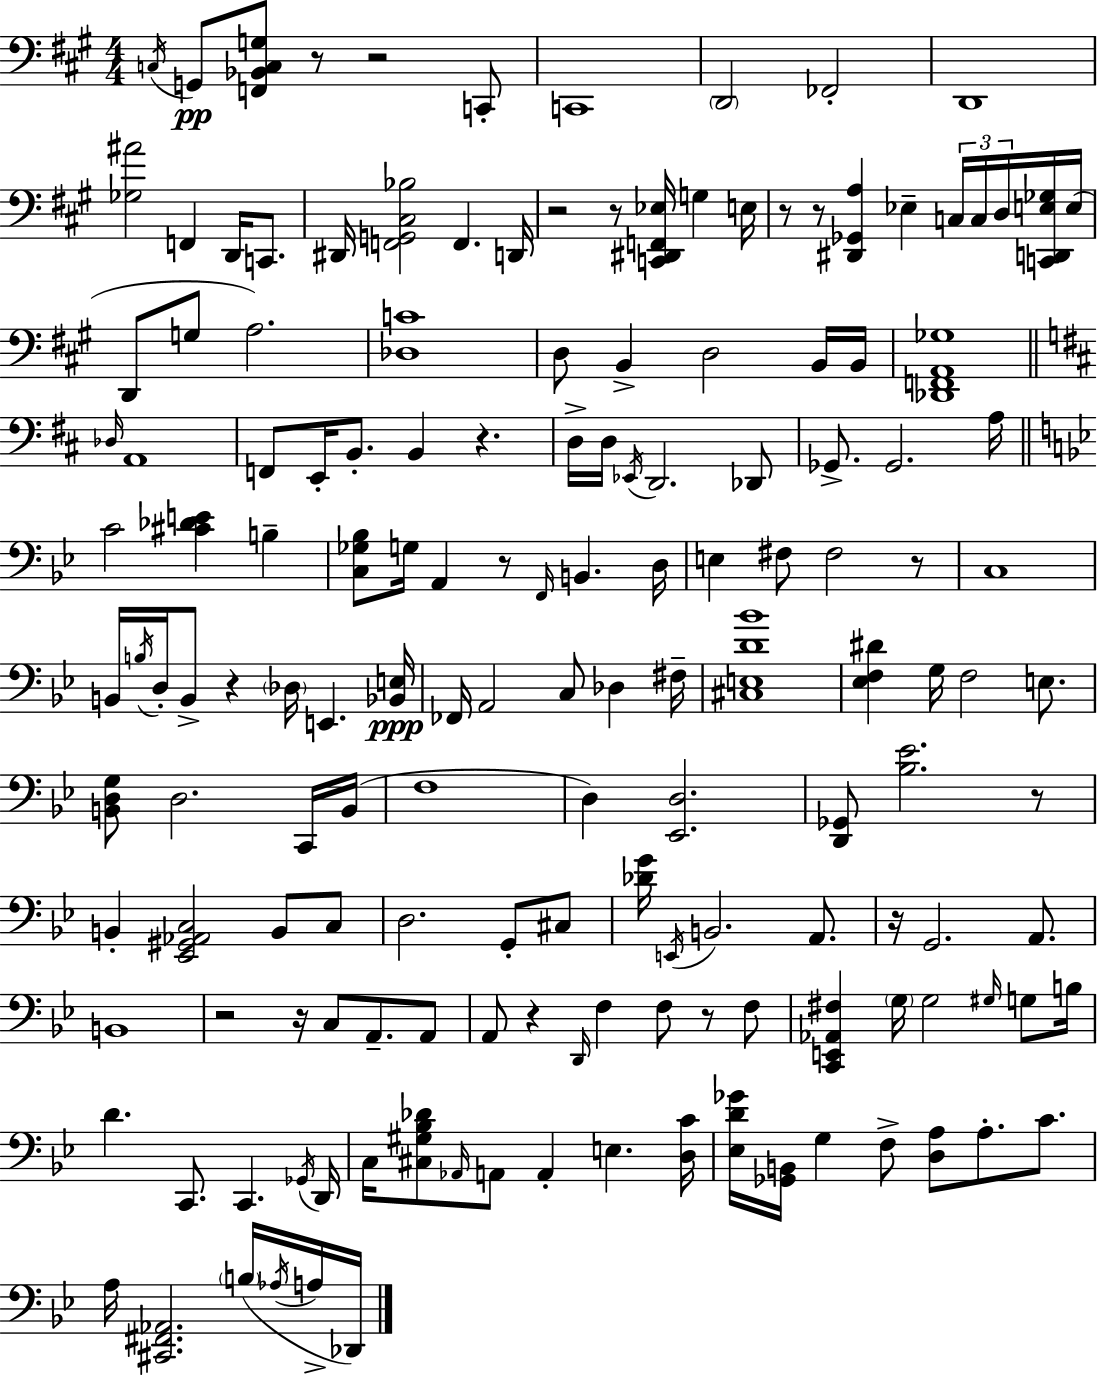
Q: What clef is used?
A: bass